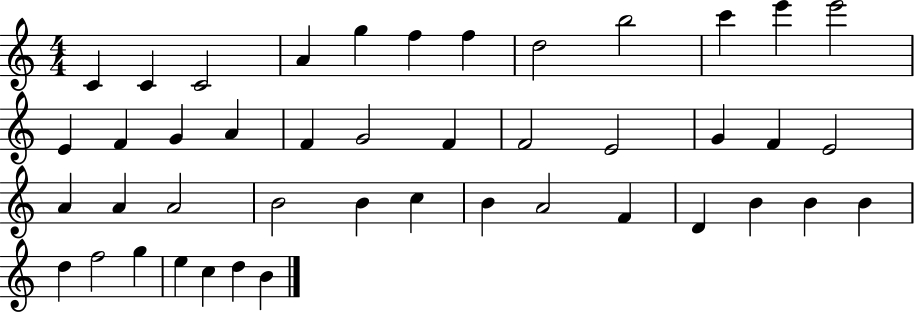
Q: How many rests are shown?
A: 0